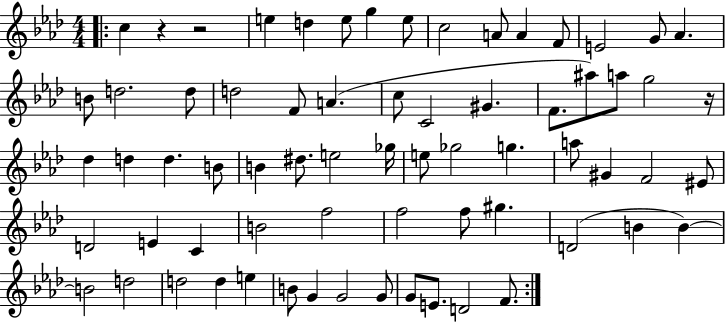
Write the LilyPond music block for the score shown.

{
  \clef treble
  \numericTimeSignature
  \time 4/4
  \key aes \major
  \repeat volta 2 { \bar ".|:" c''4 r4 r2 | e''4 d''4 e''8 g''4 e''8 | c''2 a'8 a'4 f'8 | e'2 g'8 aes'4. | \break b'8 d''2. d''8 | d''2 f'8 a'4.( | c''8 c'2 gis'4. | f'8. ais''8) a''8 g''2 r16 | \break des''4 d''4 d''4. b'8 | b'4 dis''8. e''2 ges''16 | e''8 ges''2 g''4. | a''8 gis'4 f'2 eis'8 | \break d'2 e'4 c'4 | b'2 f''2 | f''2 f''8 gis''4. | d'2( b'4 b'4~) | \break b'2 d''2 | d''2 d''4 e''4 | b'8 g'4 g'2 g'8 | g'8 e'8. d'2 f'8. | \break }
}